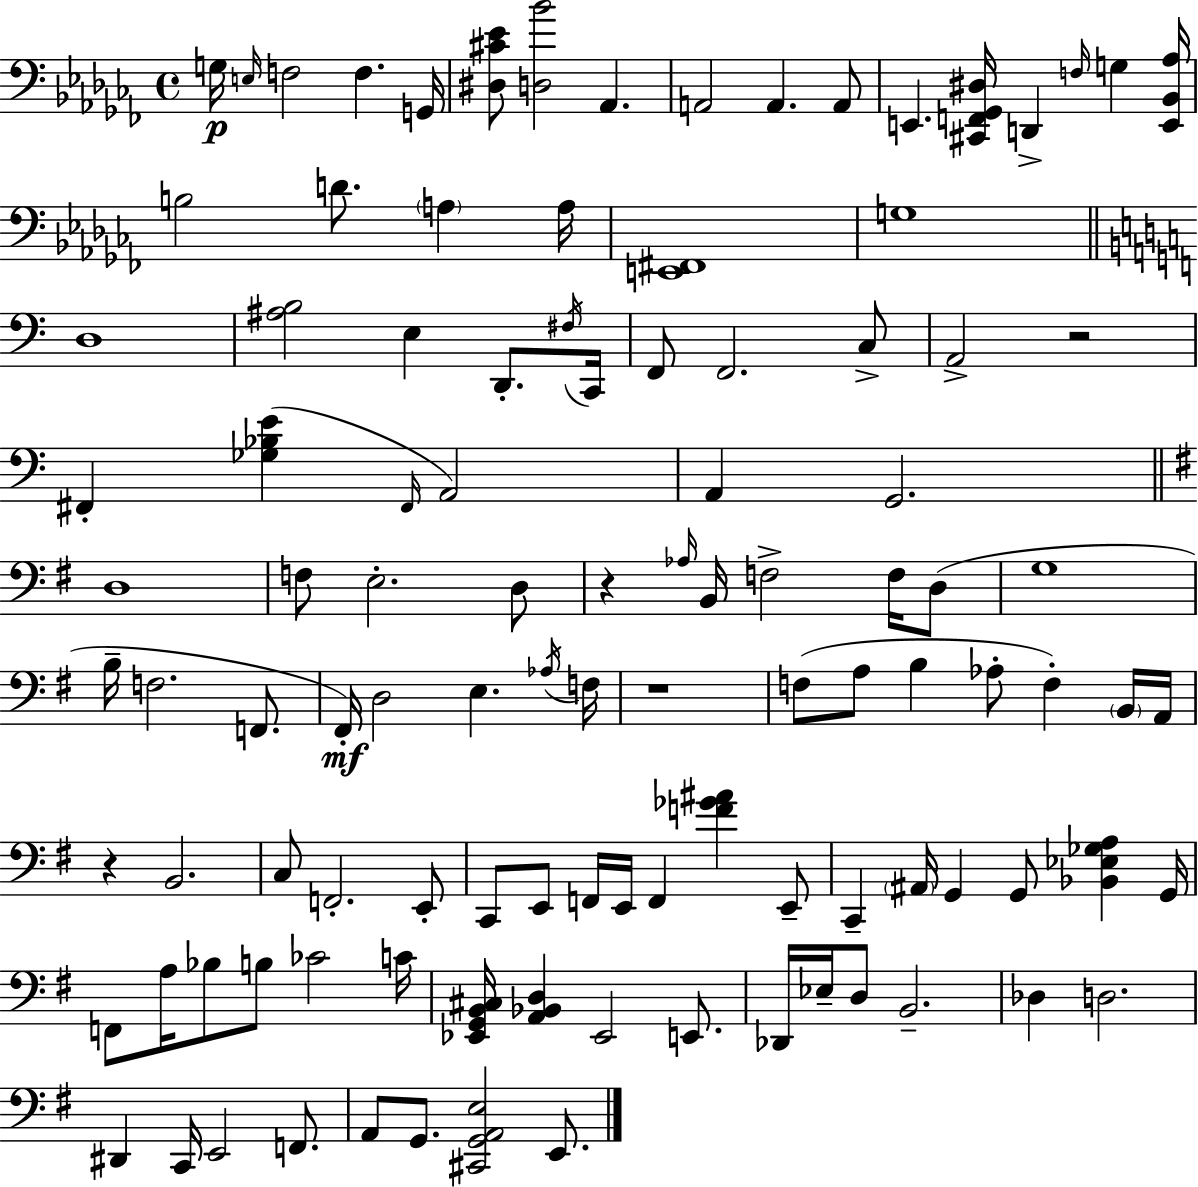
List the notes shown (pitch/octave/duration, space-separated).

G3/s {E3/s} F3/h F3/q. G2/s [D#3,C#4,Eb4]/e [D3,Bb4]/h Ab2/q. A2/h A2/q. A2/e E2/q. [C#2,F2,Gb2,D#3]/s D2/q {F3/s} G3/q [E2,Bb2,Ab3]/s B3/h D4/e. A3/q A3/s [E2,F#2]/w G3/w D3/w [A#3,B3]/h E3/q D2/e. {F#3/s} C2/s F2/e F2/h. C3/e A2/h R/h F#2/q [Gb3,Bb3,E4]/q {F#2/s} A2/h A2/q G2/h. D3/w F3/e E3/h. D3/e R/q {Ab3/s} B2/s F3/h F3/s D3/e G3/w B3/s F3/h. F2/e. F#2/s D3/h E3/q. {Ab3/s} F3/s R/w F3/e A3/e B3/q Ab3/e F3/q B2/s A2/s R/q B2/h. C3/e F2/h. E2/e C2/e E2/e F2/s E2/s F2/q [F4,Gb4,A#4]/q E2/e C2/q A#2/s G2/q G2/e [Bb2,Eb3,Gb3,A3]/q G2/s F2/e A3/s Bb3/e B3/e Cb4/h C4/s [Eb2,G2,B2,C#3]/s [A2,Bb2,D3]/q Eb2/h E2/e. Db2/s Eb3/s D3/e B2/h. Db3/q D3/h. D#2/q C2/s E2/h F2/e. A2/e G2/e. [C#2,G2,A2,E3]/h E2/e.